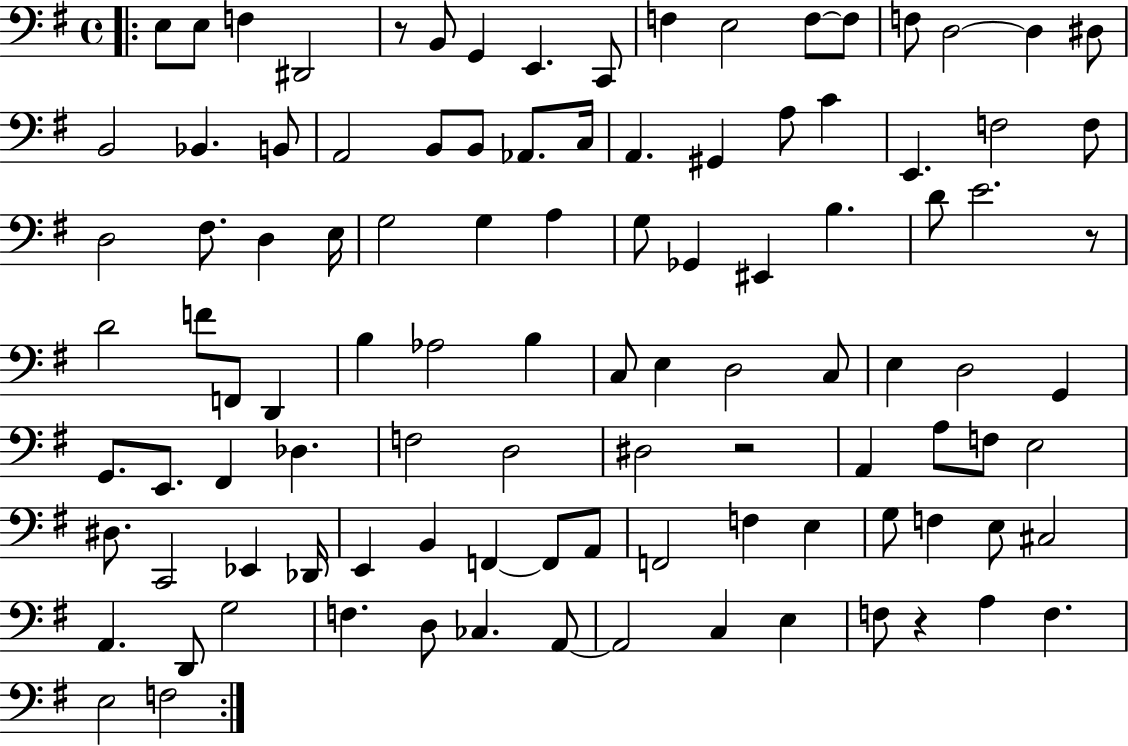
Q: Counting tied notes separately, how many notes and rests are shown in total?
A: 104